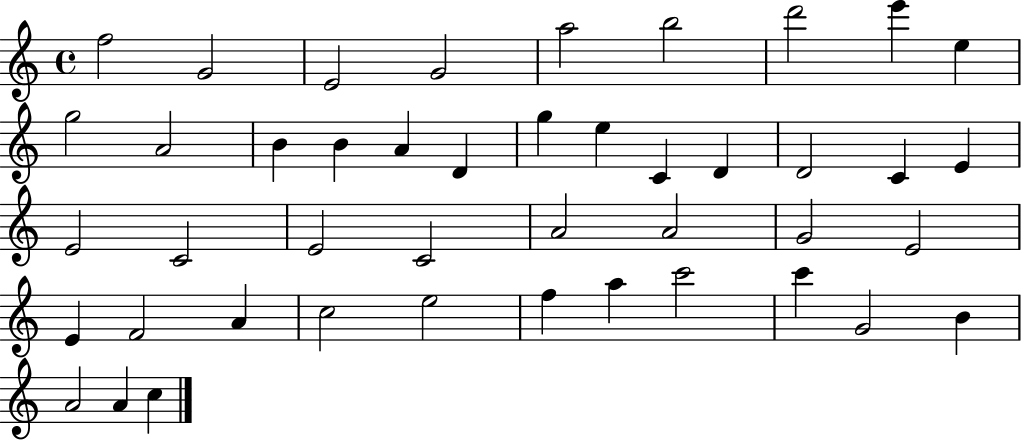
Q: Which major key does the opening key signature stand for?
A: C major